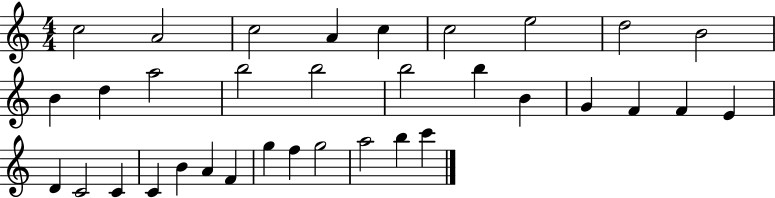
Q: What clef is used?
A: treble